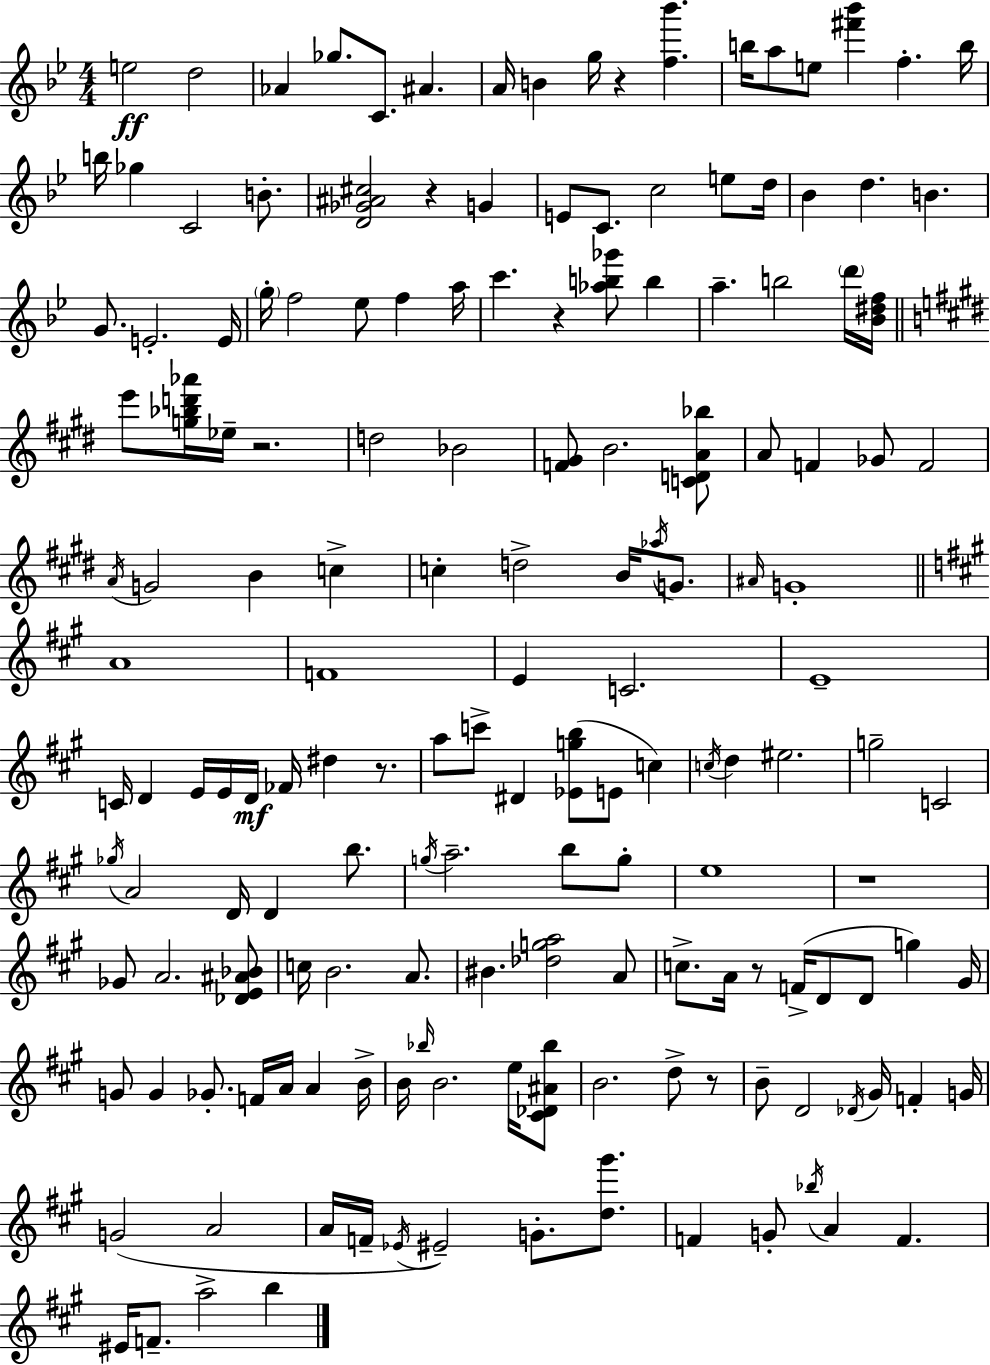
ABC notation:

X:1
T:
M:4/4
L:1/8
K:Gm
!ff!=e4 d4 | _A2 _g3/2 C3/2 ^A3 | A/2 =B2 g/2 z2 [f_b']3 | =b/2 a =e [^f'_b']2 .=f3 =b/2 |
=b/2 _g2 C4 .=B3/2 | [D_G^A^c]4 z2 =G2 | =E C3/2 c4 =e d/2 | B2 d3 =B3 |
G3/2 .=E6 =E/2 | .g/2 f4 e f2 a/2 | c'3 z2 [_a=b_g'] =b2 | !tenuto!a3 =b4 d'/2 [_B^df]/2 ||
K:E
e' [=g_b=d'_a']/2 !tenuto!_e/2 z6 | =d4 _B4 | [=FG] B6 [=C=DA_b] | A =F2 _G =F4 |
{/A/2} =G4 B2 !accent!=c2 | .=c2 !accent!=d4 B/2 {/_a/2} =G3/2 | {^A/2} .=G8 ||
K:A
A8 | =F8 | E2 =C6 | !tenuto!E8 |
=C/2 D2 E/2 E/2 !mf!D/2 _F/2 ^d2 z3/2 | a !accent!=c' ^D2 ([_E=gb] =E =c2) | {/=c/2} d2 ^e6 | !tenuto!=g4 =C4 |
{/_g/2} A4 D/2 D2 b3/2 | {/=g/2} !tenuto!a6 b .=g | e8 | z8 |
_G A6 [_DE^A_B] | =c/2 B6 A3/2 | ^B3 [_d=ga]4 A | !accent!=c3/2 A/2 z (!accent!=F/2 D D =g2) ^G/2 |
=G =G2 ._G3/2 =F/2 A/2 A2 !accent!B/2 | B/2 {_b/2} =B6 e/2 [C_D^A_b] | B6 !accent!d z | !tenuto!B D4 {/_D/2} G/2 .=F2 =G/2 |
(=G4 A4 | A/2 !tenuto!=F/2 {/_E/2} !tenuto!^E4) .=G3/2 [d^g']3/2 | =F2 .=G {/_b/2} A2 =F3 | ^E/2 !tenuto!=F3/2 !accent!a4 b2 |]